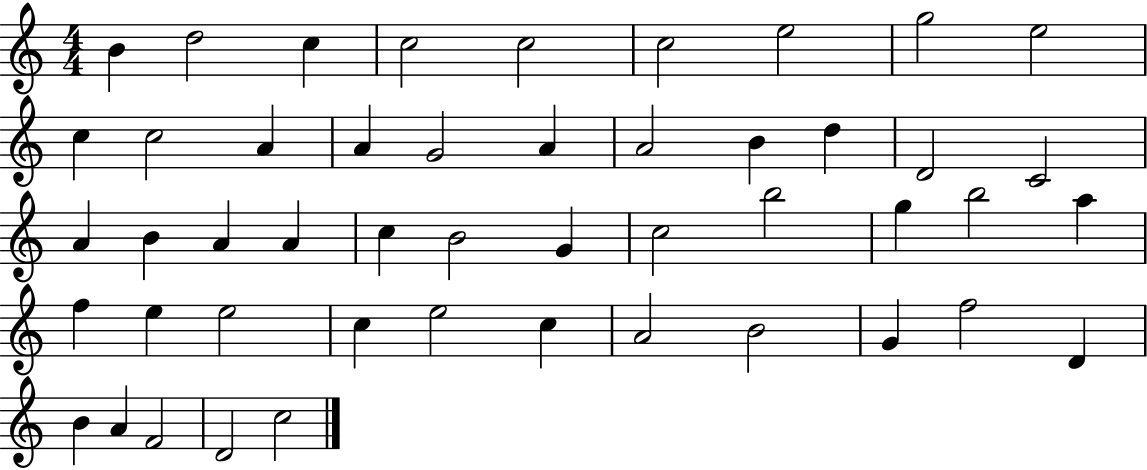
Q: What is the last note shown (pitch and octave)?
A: C5